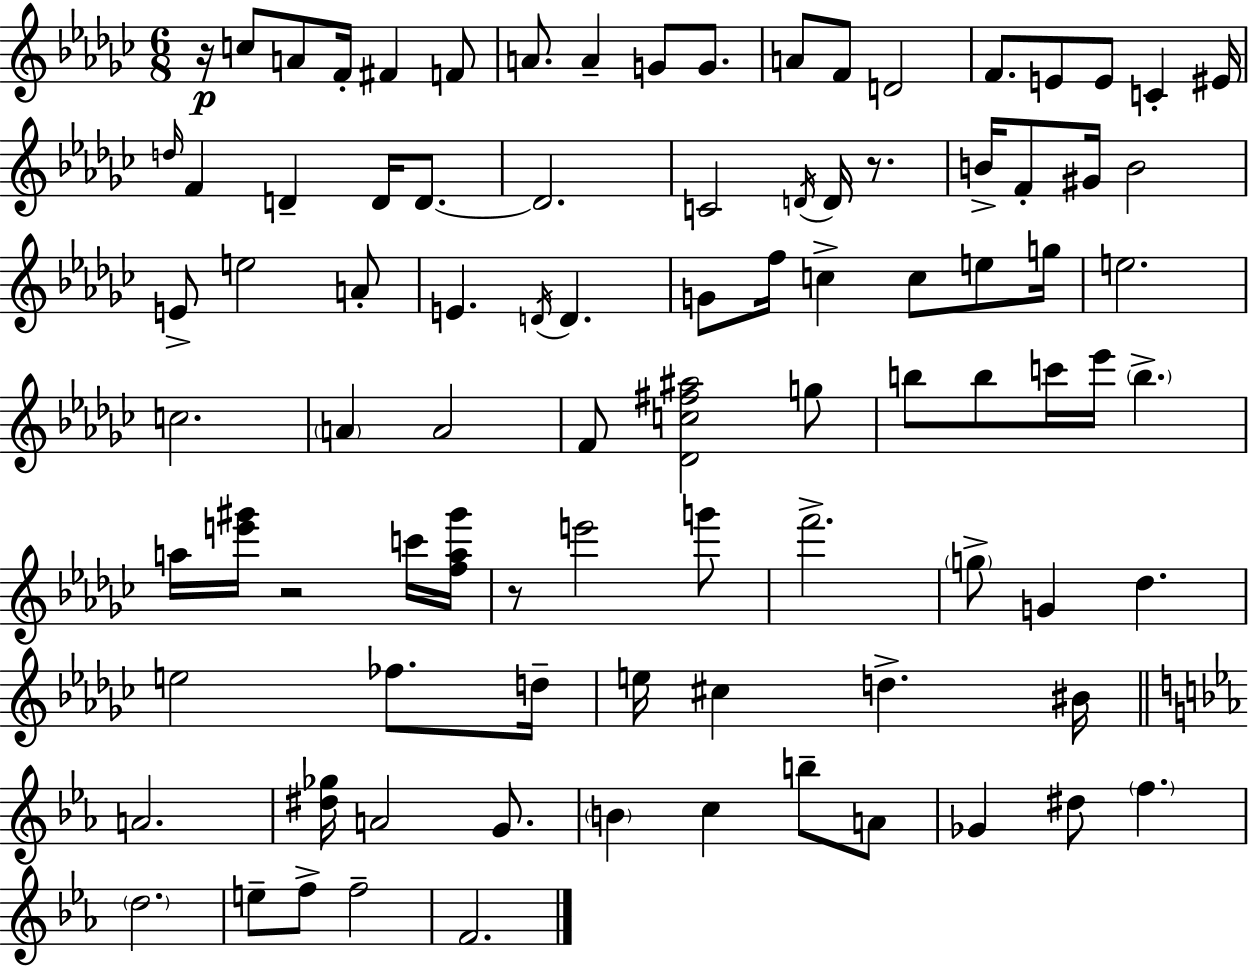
X:1
T:
M:6/8
L:1/8
K:Ebm
!p!z/2 =c =A .F/2 ^F2 =F | =A3/2 !tenuto!=A2 =G =G3/2 | =A F =D4 | F3/2 =E =E .=C2 ^E/2 |
{=d/2} F2 !tenuto!=D2 =D/2 =D3/2- | =D6 | =C4 {/=D/2} =D/2 z3/2 | !accent!=B/2 .F ^G/2 =B4 |
!accent!=E =e4 .=A | =E3 {/=D/2} =D3 | =G f/2 !accent!=c2 =c =e =g/2 | =e6 |
=c6 | =A2 =A4 | F [D=c^f^a]4 =g | =b =b =c'/2 e'/2 !accent!=b3 |
=a/2 [=e'^g']/2 z4 =c'/2 [f=a^g']/2 | z =e'4 =g' | !accent!f'6 | !accent!=g =G2 d3 |
=e4 _f3/2 !tenuto!=d/2 | =e/2 ^c2 !accent!=d3 ^B/2 ||
K:Cm
=A6 | [^d_g]/2 =A4 =G3/2 | =B2 c2 !tenuto!=b =A | _G2 ^d f3 |
d6 | !tenuto!=e !accent!f !tenuto!f4 | F6 |]